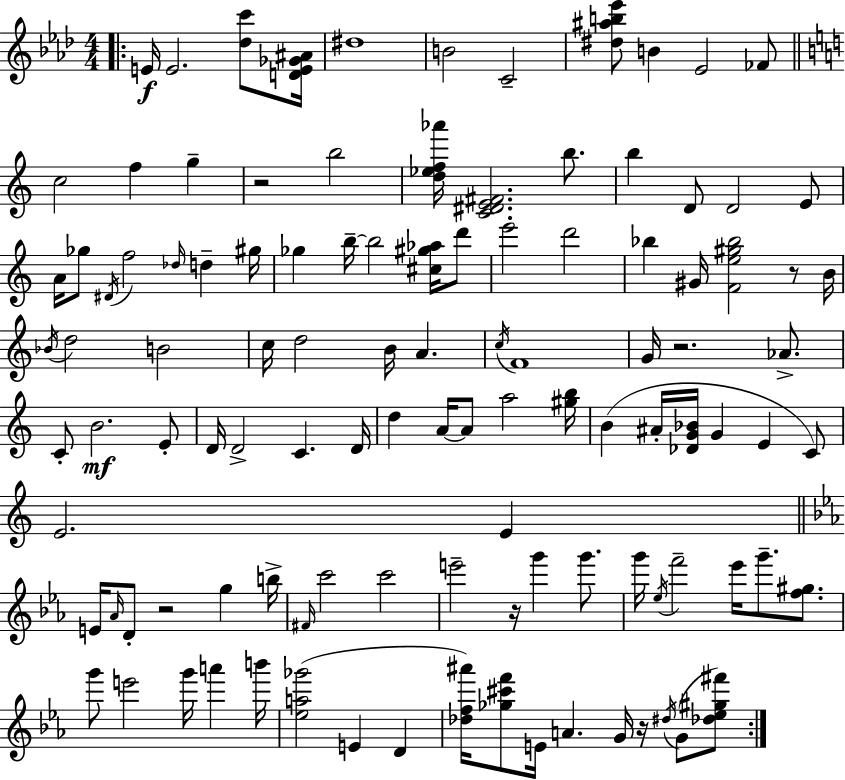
E4/s E4/h. [Db5,C6]/e [D4,E4,Gb4,A#4]/s D#5/w B4/h C4/h [D#5,A#5,B5,Eb6]/e B4/q Eb4/h Fb4/e C5/h F5/q G5/q R/h B5/h [D5,Eb5,F5,Ab6]/s [C4,D#4,E4,F#4]/h. B5/e. B5/q D4/e D4/h E4/e A4/s Gb5/e {D#4/s} F5/h {Db5/s} D5/q G#5/s Gb5/q B5/s B5/h [C#5,G#5,Ab5]/s D6/e E6/h D6/h Bb5/q G#4/s [F4,E5,G#5,Bb5]/h R/e B4/s {Bb4/s} D5/h B4/h C5/s D5/h B4/s A4/q. {C5/s} F4/w G4/s R/h. Ab4/e. C4/e B4/h. E4/e D4/s D4/h C4/q. D4/s D5/q A4/s A4/e A5/h [G#5,B5]/s B4/q A#4/s [Db4,G4,Bb4]/s G4/q E4/q C4/e E4/h. E4/q E4/s {Ab4/s} D4/e R/h G5/q B5/s {F#4/s} C6/h C6/h E6/h R/s G6/q G6/e. G6/s {Eb5/s} F6/h Eb6/s G6/e. [F5,G#5]/e. G6/e E6/h G6/s A6/q B6/s [Eb5,A5,Gb6]/h E4/q D4/q [Db5,F5,A#6]/s [Gb5,C#6,F6]/e E4/s A4/q. G4/s R/s {D#5/s} G4/e [Db5,Eb5,G#5,F#6]/e